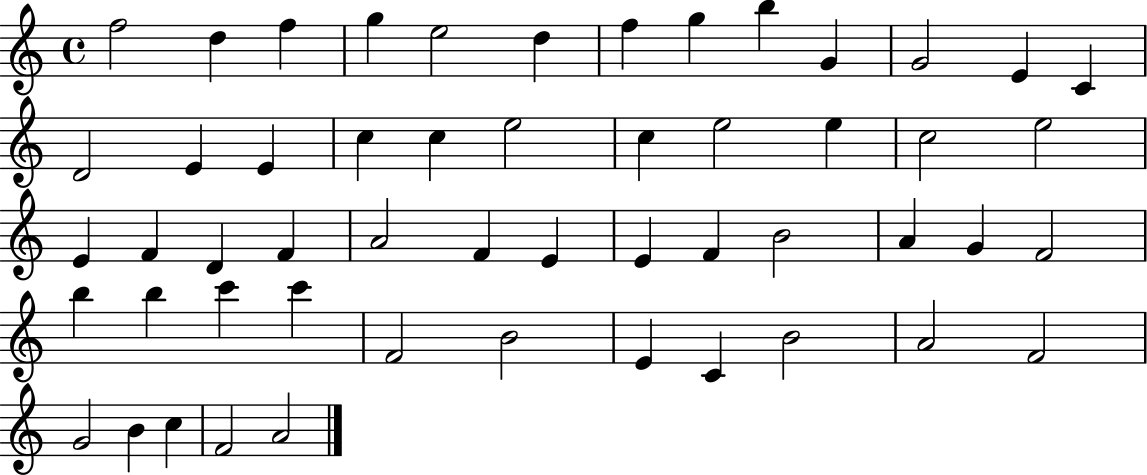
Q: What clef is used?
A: treble